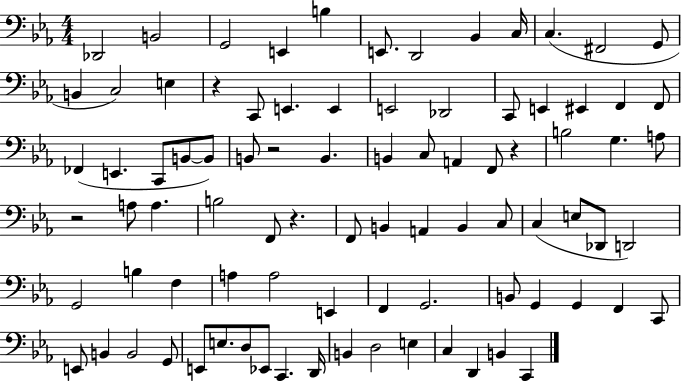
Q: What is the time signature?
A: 4/4